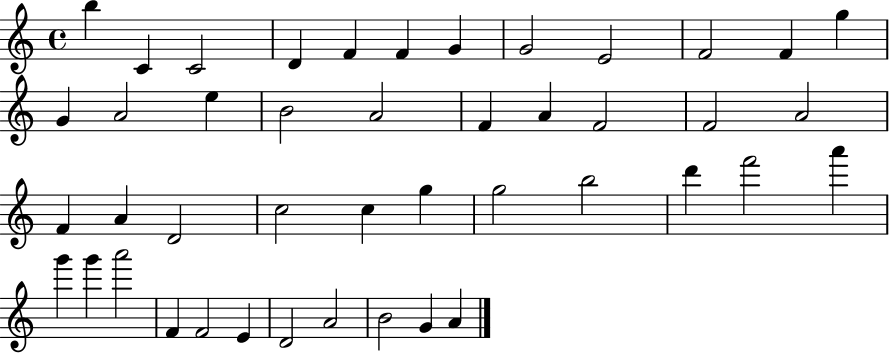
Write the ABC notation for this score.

X:1
T:
M:C
L:1/8
K:C
b2 C2 C4 | D2 F2 F2 G2 | G4 E4 | F4 F2 g2 |
G2 A4 e2 | B4 A4 | F2 A2 F4 | F4 A4 |
F2 A2 D4 | c4 c2 g2 | g4 b4 | d'2 f'4 a'2 |
g'2 g'2 a'4 | F2 F4 E2 | D4 A4 | B4 G2 A2 |]